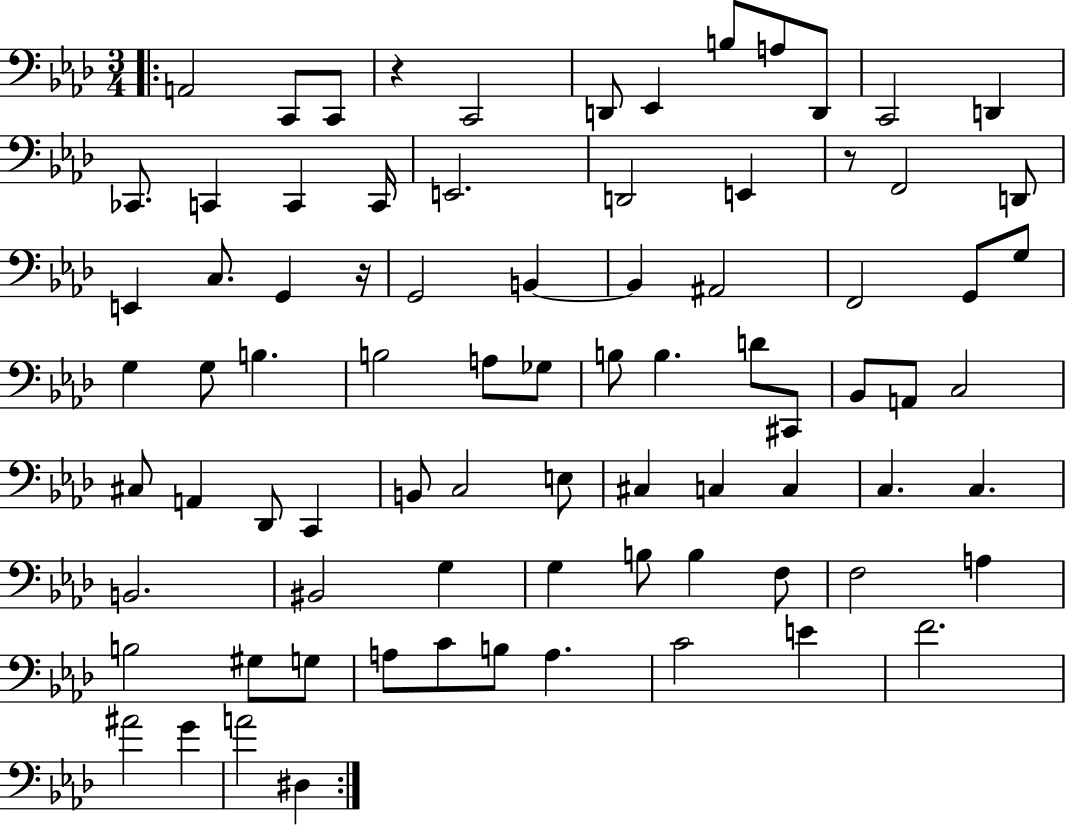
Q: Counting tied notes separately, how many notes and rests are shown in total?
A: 81